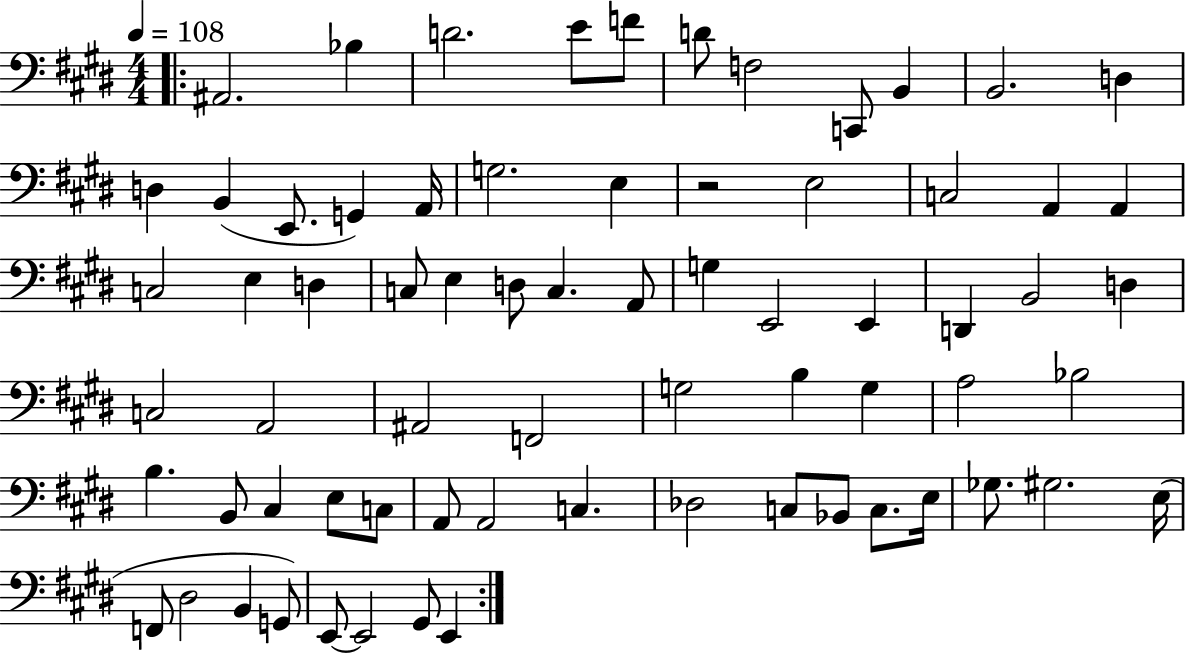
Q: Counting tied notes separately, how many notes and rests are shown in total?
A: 70